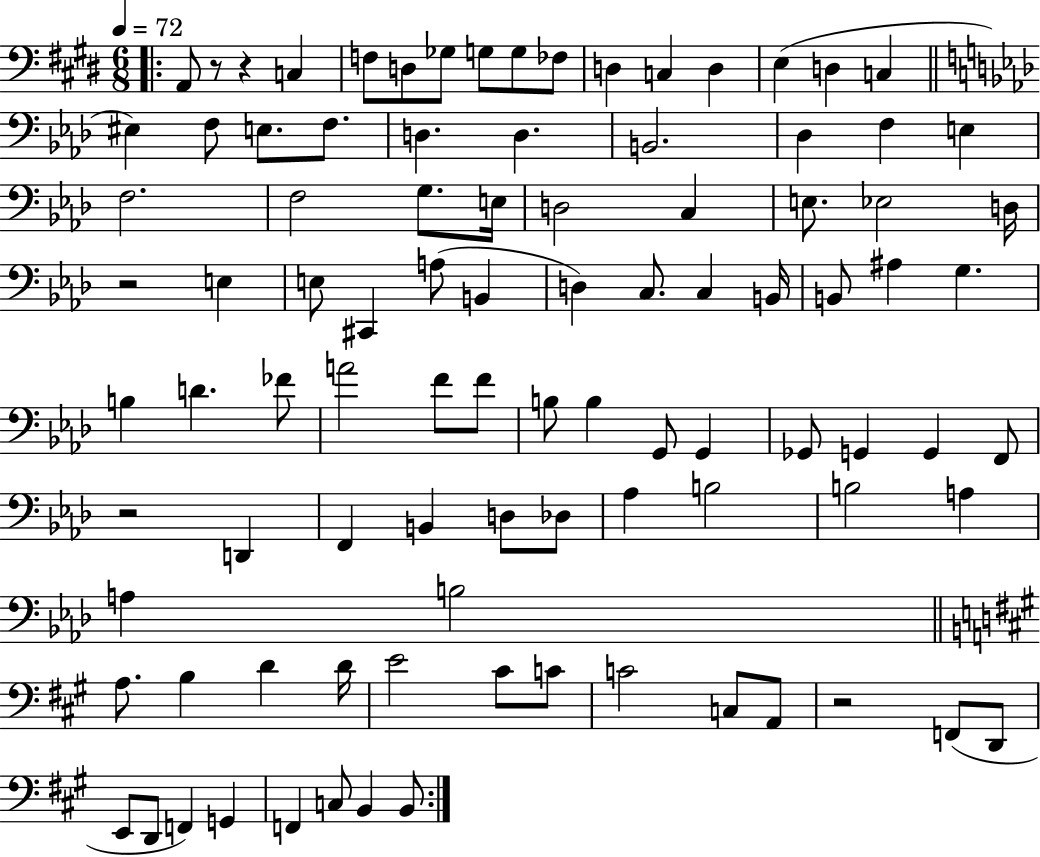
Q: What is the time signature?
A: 6/8